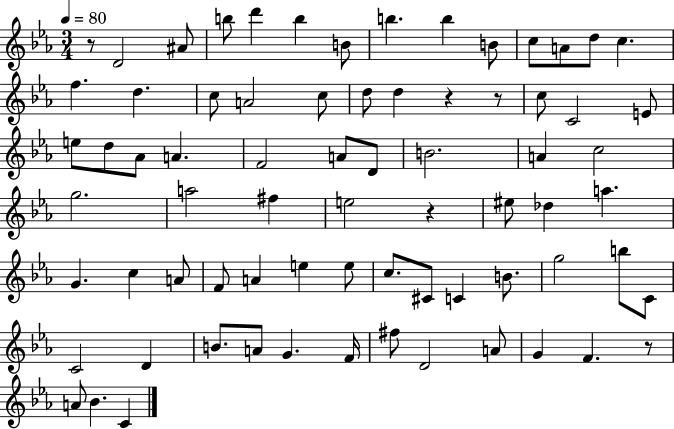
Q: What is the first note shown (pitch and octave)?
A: D4